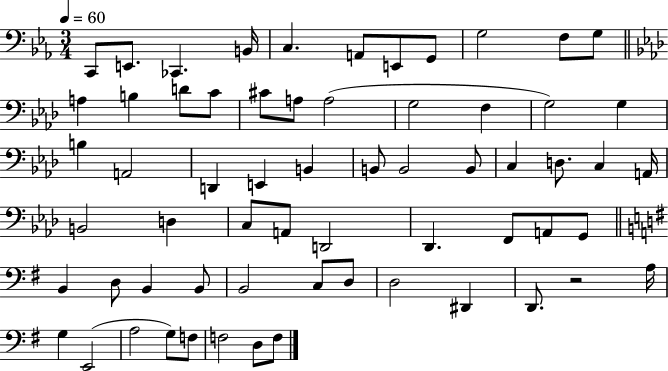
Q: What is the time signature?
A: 3/4